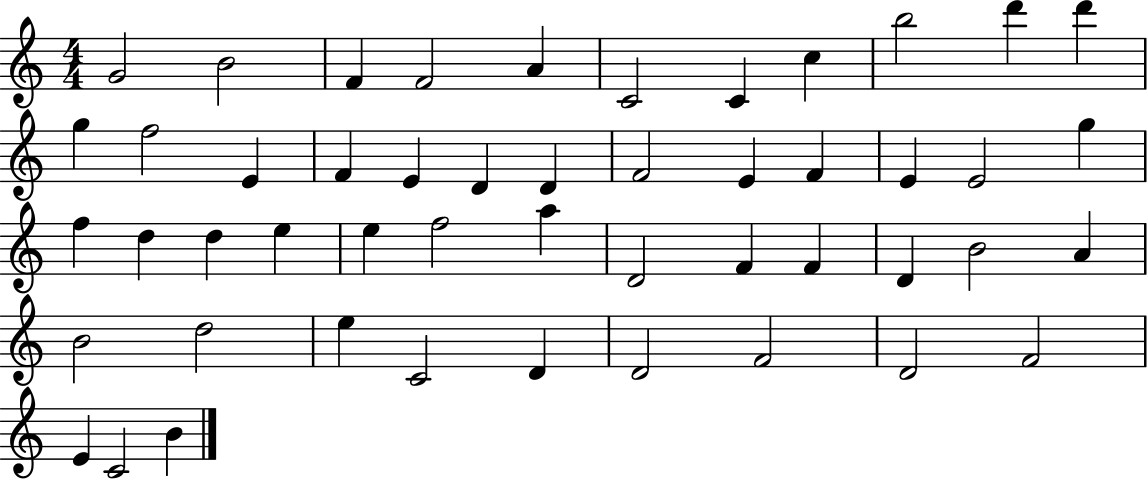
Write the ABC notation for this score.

X:1
T:
M:4/4
L:1/8
K:C
G4 B4 | F2 F4 A2 | C4 C2 c2 | b4 d'2 d'2 |
g2 f4 E2 | F2 E2 D2 D2 | F4 E2 F2 | E2 E4 g2 |
f2 d2 d2 e2 | e2 f4 a2 | D4 F2 F2 | D2 B4 A2 |
B4 d4 | e2 C4 D2 | D4 F4 | D4 F4 |
E2 C4 B2 |]